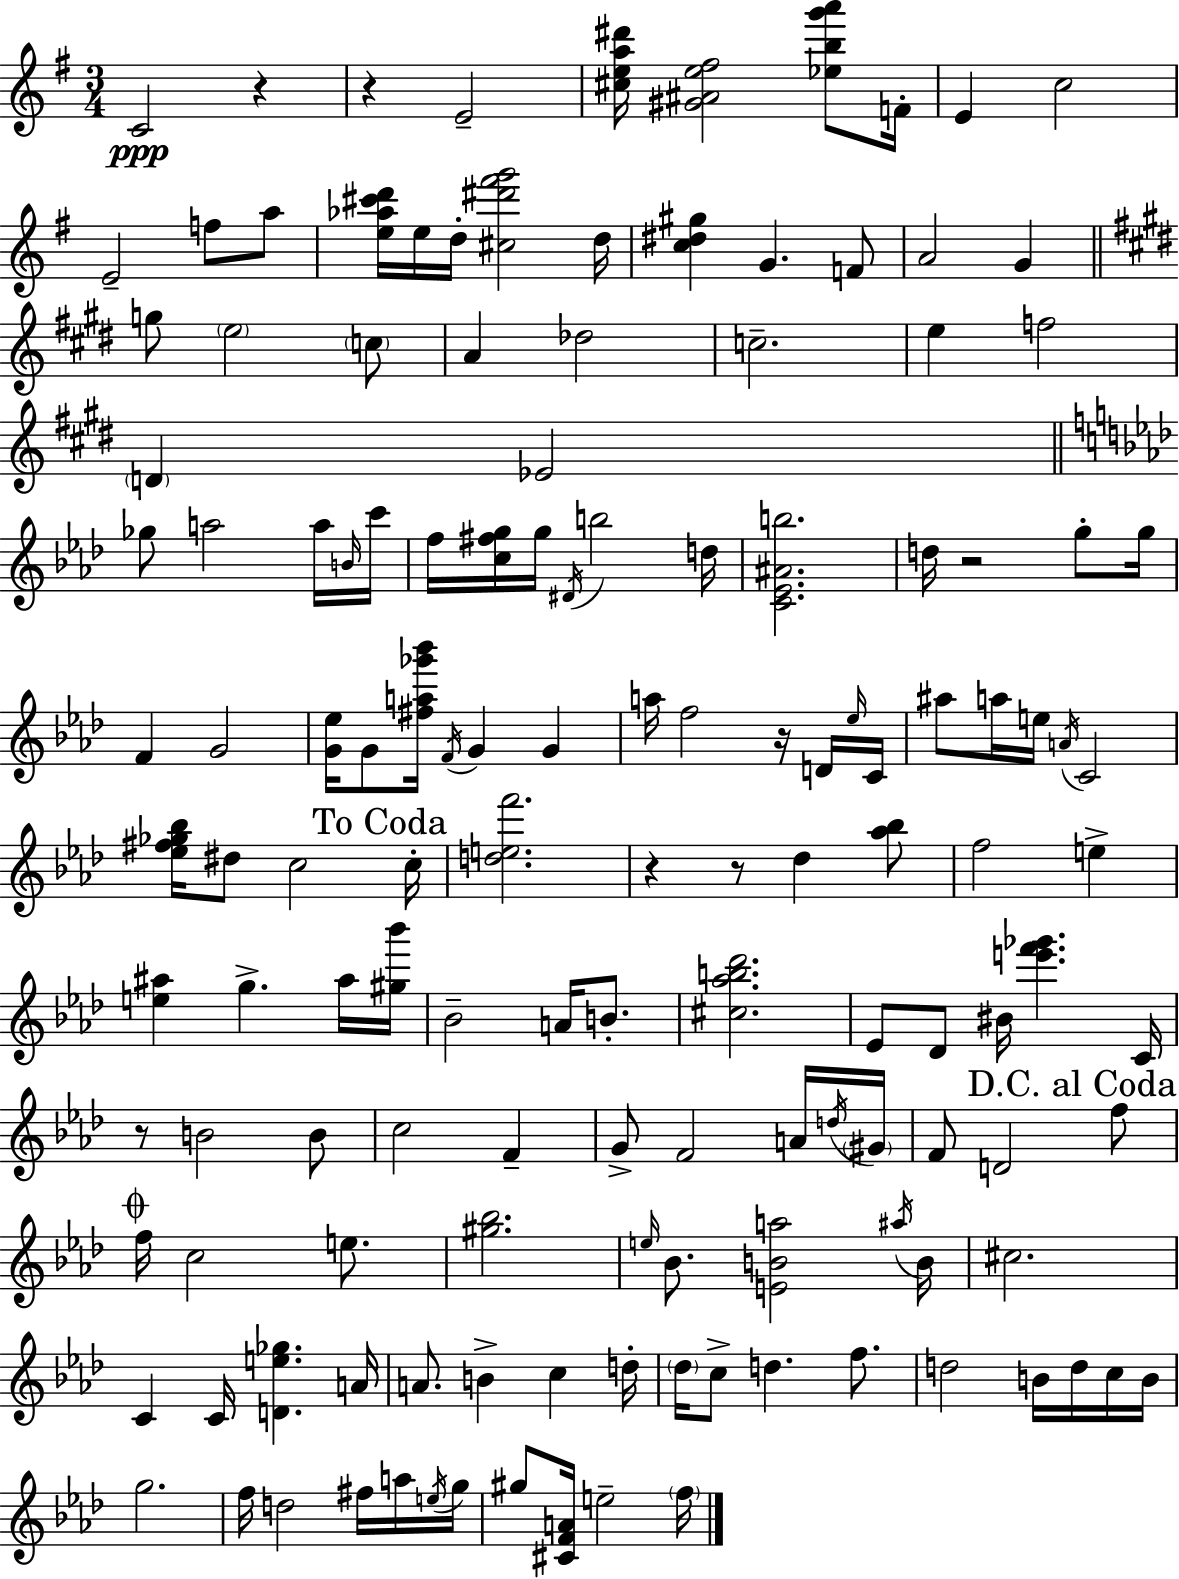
{
  \clef treble
  \numericTimeSignature
  \time 3/4
  \key g \major
  c'2\ppp r4 | r4 e'2-- | <cis'' e'' a'' dis'''>16 <gis' ais' e'' fis''>2 <ees'' b'' g''' a'''>8 f'16-. | e'4 c''2 | \break e'2-- f''8 a''8 | <e'' aes'' cis''' d'''>16 e''16 d''16-. <cis'' dis''' fis''' g'''>2 d''16 | <c'' dis'' gis''>4 g'4. f'8 | a'2 g'4 | \break \bar "||" \break \key e \major g''8 \parenthesize e''2 \parenthesize c''8 | a'4 des''2 | c''2.-- | e''4 f''2 | \break \parenthesize d'4 ees'2 | \bar "||" \break \key f \minor ges''8 a''2 a''16 \grace { b'16 } c'''16 | f''16 <c'' fis'' g''>16 g''16 \acciaccatura { dis'16 } b''2 d''16 | <c' ees' ais' b''>2. | d''16 r2 g''8-. g''16 | \break f'4 g'2 | <g' ees''>16 g'8 <fis'' a'' ges''' bes'''>16 \acciaccatura { f'16 } g'4 g'4 | a''16 f''2 r16 d'16 \grace { ees''16 } c'16 | ais''8 a''16 e''16 \acciaccatura { a'16 } c'2 | \break <ees'' fis'' ges'' bes''>16 dis''8 c''2 c''16-. | \once \override Score.RehearsalMark.break-visibility = #begin-of-line-invisible \once \override Score.RehearsalMark.self-alignment-X = #RIGHT \mark "To Coda" <d'' e'' f'''>2. | r4 r8 des''4 <aes'' bes''>8 | f''2 e''4-> | \break <e'' ais''>4 g''4.-> ais''16 <gis'' bes'''>16 | bes'2-- a'16 b'8.-. | <cis'' aes'' b'' des'''>2. | ees'8 des'8 bis'16 <e''' f''' ges'''>4. c'16 | \break r8 b'2 b'8 | c''2 f'4-- | g'8-> f'2 a'16 \acciaccatura { d''16 } \parenthesize gis'16 | f'8 d'2 f''8 | \break \once \override Score.RehearsalMark.break-visibility = #begin-of-line-invisible \once \override Score.RehearsalMark.self-alignment-X = #RIGHT \mark "D.C. al Coda" <>^\markup { \musicglyph "scripts.coda" } f''16 c''2 e''8. | <gis'' bes''>2. | \grace { e''16 } bes'8. <e' b' a''>2 \acciaccatura { ais''16 } b'16 | cis''2. | \break c'4 c'16 <d' e'' ges''>4. a'16 | a'8. b'4-> c''4 d''16-. | \parenthesize des''16 c''8-> d''4. f''8. | d''2 b'16 d''16 c''16 b'16 | \break g''2. | f''16 d''2 fis''16 a''16 \acciaccatura { e''16 } g''16 | gis''8 <cis' f' a'>16 e''2-- \parenthesize f''16 | \bar "|."
}